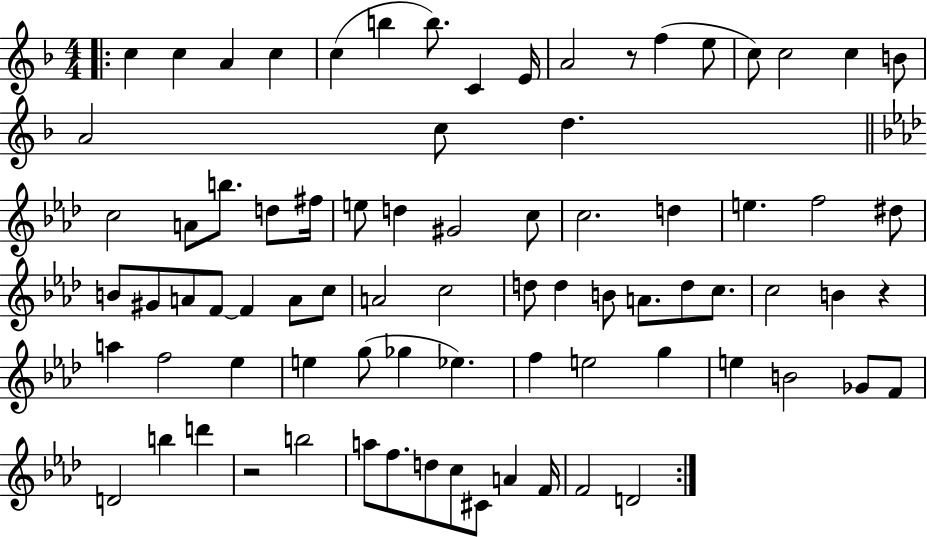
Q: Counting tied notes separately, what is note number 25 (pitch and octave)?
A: E5